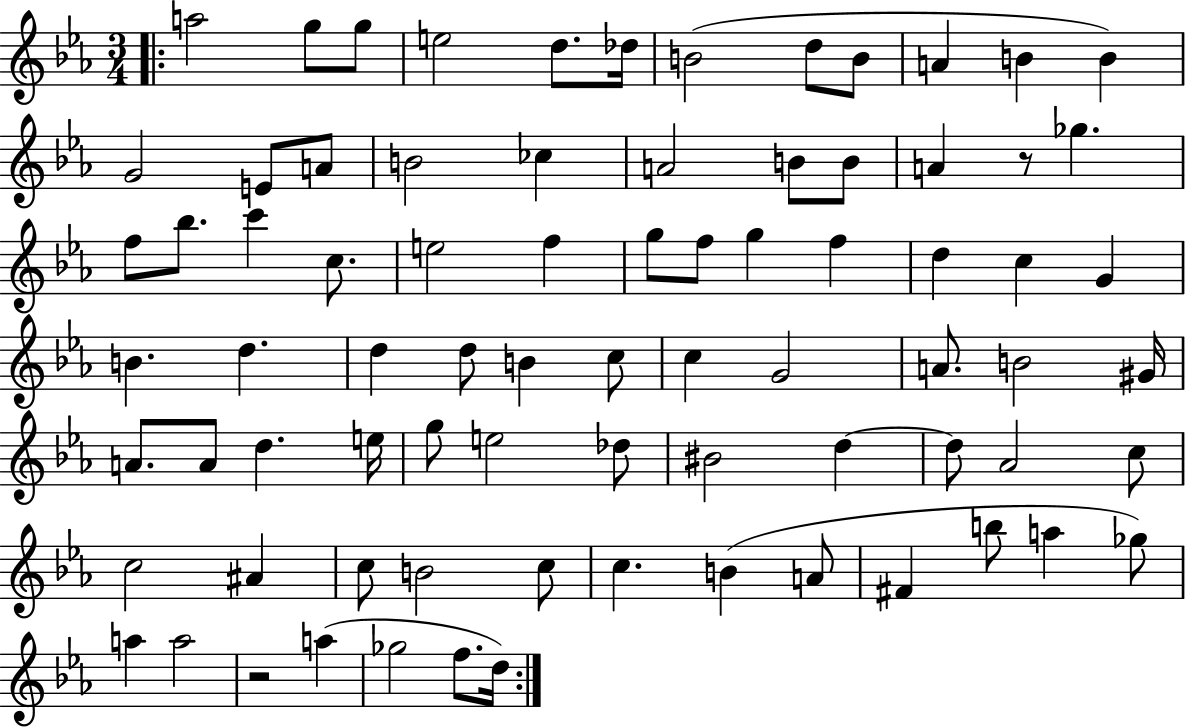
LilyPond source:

{
  \clef treble
  \numericTimeSignature
  \time 3/4
  \key ees \major
  \repeat volta 2 { \bar ".|:" a''2 g''8 g''8 | e''2 d''8. des''16 | b'2( d''8 b'8 | a'4 b'4 b'4) | \break g'2 e'8 a'8 | b'2 ces''4 | a'2 b'8 b'8 | a'4 r8 ges''4. | \break f''8 bes''8. c'''4 c''8. | e''2 f''4 | g''8 f''8 g''4 f''4 | d''4 c''4 g'4 | \break b'4. d''4. | d''4 d''8 b'4 c''8 | c''4 g'2 | a'8. b'2 gis'16 | \break a'8. a'8 d''4. e''16 | g''8 e''2 des''8 | bis'2 d''4~ | d''8 aes'2 c''8 | \break c''2 ais'4 | c''8 b'2 c''8 | c''4. b'4( a'8 | fis'4 b''8 a''4 ges''8) | \break a''4 a''2 | r2 a''4( | ges''2 f''8. d''16) | }
}